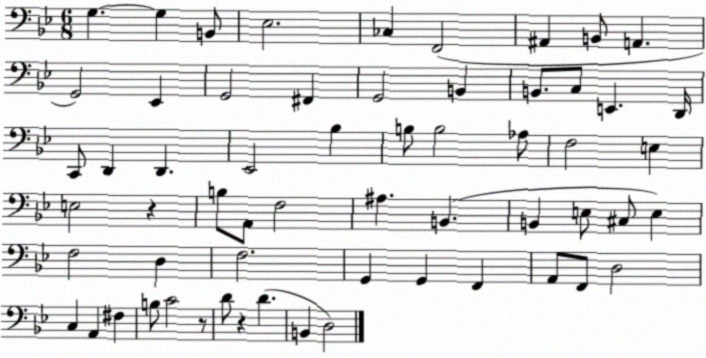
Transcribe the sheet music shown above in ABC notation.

X:1
T:
M:6/8
L:1/8
K:Bb clef=bass
G,3- G,2 =B,, | E,6 | _C,2 (F,,4 | ^A,,2 =B,, =A,,3 |
G,,4) E,,2 | G,,4 ^F,,2 | G,,4 =B,,2 | =B,,3/2 C, =E,,3 D,,/2 |
C,, D,,2 D,,3 | E,,4 B,2 | =B, =B,4 _A, | F,4 =E,2 |
=E,4 z2 | =B, A,, F,4 | ^A,3 (=B,,3 | =B,,2 =E, ^C, =E,2) |
F,4 D,2 | F,6 | G,,2 G,,2 F,,2 | A,, F,, D,4 |
C,2 A,,2 ^F,2 | =B, C4 z | D z2 (D3 | =B,,2 D,4) |]